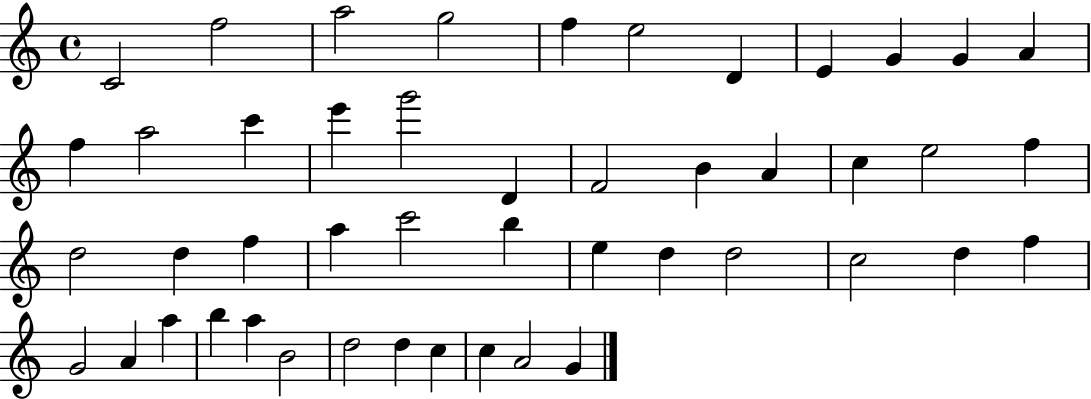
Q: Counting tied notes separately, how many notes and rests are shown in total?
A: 47